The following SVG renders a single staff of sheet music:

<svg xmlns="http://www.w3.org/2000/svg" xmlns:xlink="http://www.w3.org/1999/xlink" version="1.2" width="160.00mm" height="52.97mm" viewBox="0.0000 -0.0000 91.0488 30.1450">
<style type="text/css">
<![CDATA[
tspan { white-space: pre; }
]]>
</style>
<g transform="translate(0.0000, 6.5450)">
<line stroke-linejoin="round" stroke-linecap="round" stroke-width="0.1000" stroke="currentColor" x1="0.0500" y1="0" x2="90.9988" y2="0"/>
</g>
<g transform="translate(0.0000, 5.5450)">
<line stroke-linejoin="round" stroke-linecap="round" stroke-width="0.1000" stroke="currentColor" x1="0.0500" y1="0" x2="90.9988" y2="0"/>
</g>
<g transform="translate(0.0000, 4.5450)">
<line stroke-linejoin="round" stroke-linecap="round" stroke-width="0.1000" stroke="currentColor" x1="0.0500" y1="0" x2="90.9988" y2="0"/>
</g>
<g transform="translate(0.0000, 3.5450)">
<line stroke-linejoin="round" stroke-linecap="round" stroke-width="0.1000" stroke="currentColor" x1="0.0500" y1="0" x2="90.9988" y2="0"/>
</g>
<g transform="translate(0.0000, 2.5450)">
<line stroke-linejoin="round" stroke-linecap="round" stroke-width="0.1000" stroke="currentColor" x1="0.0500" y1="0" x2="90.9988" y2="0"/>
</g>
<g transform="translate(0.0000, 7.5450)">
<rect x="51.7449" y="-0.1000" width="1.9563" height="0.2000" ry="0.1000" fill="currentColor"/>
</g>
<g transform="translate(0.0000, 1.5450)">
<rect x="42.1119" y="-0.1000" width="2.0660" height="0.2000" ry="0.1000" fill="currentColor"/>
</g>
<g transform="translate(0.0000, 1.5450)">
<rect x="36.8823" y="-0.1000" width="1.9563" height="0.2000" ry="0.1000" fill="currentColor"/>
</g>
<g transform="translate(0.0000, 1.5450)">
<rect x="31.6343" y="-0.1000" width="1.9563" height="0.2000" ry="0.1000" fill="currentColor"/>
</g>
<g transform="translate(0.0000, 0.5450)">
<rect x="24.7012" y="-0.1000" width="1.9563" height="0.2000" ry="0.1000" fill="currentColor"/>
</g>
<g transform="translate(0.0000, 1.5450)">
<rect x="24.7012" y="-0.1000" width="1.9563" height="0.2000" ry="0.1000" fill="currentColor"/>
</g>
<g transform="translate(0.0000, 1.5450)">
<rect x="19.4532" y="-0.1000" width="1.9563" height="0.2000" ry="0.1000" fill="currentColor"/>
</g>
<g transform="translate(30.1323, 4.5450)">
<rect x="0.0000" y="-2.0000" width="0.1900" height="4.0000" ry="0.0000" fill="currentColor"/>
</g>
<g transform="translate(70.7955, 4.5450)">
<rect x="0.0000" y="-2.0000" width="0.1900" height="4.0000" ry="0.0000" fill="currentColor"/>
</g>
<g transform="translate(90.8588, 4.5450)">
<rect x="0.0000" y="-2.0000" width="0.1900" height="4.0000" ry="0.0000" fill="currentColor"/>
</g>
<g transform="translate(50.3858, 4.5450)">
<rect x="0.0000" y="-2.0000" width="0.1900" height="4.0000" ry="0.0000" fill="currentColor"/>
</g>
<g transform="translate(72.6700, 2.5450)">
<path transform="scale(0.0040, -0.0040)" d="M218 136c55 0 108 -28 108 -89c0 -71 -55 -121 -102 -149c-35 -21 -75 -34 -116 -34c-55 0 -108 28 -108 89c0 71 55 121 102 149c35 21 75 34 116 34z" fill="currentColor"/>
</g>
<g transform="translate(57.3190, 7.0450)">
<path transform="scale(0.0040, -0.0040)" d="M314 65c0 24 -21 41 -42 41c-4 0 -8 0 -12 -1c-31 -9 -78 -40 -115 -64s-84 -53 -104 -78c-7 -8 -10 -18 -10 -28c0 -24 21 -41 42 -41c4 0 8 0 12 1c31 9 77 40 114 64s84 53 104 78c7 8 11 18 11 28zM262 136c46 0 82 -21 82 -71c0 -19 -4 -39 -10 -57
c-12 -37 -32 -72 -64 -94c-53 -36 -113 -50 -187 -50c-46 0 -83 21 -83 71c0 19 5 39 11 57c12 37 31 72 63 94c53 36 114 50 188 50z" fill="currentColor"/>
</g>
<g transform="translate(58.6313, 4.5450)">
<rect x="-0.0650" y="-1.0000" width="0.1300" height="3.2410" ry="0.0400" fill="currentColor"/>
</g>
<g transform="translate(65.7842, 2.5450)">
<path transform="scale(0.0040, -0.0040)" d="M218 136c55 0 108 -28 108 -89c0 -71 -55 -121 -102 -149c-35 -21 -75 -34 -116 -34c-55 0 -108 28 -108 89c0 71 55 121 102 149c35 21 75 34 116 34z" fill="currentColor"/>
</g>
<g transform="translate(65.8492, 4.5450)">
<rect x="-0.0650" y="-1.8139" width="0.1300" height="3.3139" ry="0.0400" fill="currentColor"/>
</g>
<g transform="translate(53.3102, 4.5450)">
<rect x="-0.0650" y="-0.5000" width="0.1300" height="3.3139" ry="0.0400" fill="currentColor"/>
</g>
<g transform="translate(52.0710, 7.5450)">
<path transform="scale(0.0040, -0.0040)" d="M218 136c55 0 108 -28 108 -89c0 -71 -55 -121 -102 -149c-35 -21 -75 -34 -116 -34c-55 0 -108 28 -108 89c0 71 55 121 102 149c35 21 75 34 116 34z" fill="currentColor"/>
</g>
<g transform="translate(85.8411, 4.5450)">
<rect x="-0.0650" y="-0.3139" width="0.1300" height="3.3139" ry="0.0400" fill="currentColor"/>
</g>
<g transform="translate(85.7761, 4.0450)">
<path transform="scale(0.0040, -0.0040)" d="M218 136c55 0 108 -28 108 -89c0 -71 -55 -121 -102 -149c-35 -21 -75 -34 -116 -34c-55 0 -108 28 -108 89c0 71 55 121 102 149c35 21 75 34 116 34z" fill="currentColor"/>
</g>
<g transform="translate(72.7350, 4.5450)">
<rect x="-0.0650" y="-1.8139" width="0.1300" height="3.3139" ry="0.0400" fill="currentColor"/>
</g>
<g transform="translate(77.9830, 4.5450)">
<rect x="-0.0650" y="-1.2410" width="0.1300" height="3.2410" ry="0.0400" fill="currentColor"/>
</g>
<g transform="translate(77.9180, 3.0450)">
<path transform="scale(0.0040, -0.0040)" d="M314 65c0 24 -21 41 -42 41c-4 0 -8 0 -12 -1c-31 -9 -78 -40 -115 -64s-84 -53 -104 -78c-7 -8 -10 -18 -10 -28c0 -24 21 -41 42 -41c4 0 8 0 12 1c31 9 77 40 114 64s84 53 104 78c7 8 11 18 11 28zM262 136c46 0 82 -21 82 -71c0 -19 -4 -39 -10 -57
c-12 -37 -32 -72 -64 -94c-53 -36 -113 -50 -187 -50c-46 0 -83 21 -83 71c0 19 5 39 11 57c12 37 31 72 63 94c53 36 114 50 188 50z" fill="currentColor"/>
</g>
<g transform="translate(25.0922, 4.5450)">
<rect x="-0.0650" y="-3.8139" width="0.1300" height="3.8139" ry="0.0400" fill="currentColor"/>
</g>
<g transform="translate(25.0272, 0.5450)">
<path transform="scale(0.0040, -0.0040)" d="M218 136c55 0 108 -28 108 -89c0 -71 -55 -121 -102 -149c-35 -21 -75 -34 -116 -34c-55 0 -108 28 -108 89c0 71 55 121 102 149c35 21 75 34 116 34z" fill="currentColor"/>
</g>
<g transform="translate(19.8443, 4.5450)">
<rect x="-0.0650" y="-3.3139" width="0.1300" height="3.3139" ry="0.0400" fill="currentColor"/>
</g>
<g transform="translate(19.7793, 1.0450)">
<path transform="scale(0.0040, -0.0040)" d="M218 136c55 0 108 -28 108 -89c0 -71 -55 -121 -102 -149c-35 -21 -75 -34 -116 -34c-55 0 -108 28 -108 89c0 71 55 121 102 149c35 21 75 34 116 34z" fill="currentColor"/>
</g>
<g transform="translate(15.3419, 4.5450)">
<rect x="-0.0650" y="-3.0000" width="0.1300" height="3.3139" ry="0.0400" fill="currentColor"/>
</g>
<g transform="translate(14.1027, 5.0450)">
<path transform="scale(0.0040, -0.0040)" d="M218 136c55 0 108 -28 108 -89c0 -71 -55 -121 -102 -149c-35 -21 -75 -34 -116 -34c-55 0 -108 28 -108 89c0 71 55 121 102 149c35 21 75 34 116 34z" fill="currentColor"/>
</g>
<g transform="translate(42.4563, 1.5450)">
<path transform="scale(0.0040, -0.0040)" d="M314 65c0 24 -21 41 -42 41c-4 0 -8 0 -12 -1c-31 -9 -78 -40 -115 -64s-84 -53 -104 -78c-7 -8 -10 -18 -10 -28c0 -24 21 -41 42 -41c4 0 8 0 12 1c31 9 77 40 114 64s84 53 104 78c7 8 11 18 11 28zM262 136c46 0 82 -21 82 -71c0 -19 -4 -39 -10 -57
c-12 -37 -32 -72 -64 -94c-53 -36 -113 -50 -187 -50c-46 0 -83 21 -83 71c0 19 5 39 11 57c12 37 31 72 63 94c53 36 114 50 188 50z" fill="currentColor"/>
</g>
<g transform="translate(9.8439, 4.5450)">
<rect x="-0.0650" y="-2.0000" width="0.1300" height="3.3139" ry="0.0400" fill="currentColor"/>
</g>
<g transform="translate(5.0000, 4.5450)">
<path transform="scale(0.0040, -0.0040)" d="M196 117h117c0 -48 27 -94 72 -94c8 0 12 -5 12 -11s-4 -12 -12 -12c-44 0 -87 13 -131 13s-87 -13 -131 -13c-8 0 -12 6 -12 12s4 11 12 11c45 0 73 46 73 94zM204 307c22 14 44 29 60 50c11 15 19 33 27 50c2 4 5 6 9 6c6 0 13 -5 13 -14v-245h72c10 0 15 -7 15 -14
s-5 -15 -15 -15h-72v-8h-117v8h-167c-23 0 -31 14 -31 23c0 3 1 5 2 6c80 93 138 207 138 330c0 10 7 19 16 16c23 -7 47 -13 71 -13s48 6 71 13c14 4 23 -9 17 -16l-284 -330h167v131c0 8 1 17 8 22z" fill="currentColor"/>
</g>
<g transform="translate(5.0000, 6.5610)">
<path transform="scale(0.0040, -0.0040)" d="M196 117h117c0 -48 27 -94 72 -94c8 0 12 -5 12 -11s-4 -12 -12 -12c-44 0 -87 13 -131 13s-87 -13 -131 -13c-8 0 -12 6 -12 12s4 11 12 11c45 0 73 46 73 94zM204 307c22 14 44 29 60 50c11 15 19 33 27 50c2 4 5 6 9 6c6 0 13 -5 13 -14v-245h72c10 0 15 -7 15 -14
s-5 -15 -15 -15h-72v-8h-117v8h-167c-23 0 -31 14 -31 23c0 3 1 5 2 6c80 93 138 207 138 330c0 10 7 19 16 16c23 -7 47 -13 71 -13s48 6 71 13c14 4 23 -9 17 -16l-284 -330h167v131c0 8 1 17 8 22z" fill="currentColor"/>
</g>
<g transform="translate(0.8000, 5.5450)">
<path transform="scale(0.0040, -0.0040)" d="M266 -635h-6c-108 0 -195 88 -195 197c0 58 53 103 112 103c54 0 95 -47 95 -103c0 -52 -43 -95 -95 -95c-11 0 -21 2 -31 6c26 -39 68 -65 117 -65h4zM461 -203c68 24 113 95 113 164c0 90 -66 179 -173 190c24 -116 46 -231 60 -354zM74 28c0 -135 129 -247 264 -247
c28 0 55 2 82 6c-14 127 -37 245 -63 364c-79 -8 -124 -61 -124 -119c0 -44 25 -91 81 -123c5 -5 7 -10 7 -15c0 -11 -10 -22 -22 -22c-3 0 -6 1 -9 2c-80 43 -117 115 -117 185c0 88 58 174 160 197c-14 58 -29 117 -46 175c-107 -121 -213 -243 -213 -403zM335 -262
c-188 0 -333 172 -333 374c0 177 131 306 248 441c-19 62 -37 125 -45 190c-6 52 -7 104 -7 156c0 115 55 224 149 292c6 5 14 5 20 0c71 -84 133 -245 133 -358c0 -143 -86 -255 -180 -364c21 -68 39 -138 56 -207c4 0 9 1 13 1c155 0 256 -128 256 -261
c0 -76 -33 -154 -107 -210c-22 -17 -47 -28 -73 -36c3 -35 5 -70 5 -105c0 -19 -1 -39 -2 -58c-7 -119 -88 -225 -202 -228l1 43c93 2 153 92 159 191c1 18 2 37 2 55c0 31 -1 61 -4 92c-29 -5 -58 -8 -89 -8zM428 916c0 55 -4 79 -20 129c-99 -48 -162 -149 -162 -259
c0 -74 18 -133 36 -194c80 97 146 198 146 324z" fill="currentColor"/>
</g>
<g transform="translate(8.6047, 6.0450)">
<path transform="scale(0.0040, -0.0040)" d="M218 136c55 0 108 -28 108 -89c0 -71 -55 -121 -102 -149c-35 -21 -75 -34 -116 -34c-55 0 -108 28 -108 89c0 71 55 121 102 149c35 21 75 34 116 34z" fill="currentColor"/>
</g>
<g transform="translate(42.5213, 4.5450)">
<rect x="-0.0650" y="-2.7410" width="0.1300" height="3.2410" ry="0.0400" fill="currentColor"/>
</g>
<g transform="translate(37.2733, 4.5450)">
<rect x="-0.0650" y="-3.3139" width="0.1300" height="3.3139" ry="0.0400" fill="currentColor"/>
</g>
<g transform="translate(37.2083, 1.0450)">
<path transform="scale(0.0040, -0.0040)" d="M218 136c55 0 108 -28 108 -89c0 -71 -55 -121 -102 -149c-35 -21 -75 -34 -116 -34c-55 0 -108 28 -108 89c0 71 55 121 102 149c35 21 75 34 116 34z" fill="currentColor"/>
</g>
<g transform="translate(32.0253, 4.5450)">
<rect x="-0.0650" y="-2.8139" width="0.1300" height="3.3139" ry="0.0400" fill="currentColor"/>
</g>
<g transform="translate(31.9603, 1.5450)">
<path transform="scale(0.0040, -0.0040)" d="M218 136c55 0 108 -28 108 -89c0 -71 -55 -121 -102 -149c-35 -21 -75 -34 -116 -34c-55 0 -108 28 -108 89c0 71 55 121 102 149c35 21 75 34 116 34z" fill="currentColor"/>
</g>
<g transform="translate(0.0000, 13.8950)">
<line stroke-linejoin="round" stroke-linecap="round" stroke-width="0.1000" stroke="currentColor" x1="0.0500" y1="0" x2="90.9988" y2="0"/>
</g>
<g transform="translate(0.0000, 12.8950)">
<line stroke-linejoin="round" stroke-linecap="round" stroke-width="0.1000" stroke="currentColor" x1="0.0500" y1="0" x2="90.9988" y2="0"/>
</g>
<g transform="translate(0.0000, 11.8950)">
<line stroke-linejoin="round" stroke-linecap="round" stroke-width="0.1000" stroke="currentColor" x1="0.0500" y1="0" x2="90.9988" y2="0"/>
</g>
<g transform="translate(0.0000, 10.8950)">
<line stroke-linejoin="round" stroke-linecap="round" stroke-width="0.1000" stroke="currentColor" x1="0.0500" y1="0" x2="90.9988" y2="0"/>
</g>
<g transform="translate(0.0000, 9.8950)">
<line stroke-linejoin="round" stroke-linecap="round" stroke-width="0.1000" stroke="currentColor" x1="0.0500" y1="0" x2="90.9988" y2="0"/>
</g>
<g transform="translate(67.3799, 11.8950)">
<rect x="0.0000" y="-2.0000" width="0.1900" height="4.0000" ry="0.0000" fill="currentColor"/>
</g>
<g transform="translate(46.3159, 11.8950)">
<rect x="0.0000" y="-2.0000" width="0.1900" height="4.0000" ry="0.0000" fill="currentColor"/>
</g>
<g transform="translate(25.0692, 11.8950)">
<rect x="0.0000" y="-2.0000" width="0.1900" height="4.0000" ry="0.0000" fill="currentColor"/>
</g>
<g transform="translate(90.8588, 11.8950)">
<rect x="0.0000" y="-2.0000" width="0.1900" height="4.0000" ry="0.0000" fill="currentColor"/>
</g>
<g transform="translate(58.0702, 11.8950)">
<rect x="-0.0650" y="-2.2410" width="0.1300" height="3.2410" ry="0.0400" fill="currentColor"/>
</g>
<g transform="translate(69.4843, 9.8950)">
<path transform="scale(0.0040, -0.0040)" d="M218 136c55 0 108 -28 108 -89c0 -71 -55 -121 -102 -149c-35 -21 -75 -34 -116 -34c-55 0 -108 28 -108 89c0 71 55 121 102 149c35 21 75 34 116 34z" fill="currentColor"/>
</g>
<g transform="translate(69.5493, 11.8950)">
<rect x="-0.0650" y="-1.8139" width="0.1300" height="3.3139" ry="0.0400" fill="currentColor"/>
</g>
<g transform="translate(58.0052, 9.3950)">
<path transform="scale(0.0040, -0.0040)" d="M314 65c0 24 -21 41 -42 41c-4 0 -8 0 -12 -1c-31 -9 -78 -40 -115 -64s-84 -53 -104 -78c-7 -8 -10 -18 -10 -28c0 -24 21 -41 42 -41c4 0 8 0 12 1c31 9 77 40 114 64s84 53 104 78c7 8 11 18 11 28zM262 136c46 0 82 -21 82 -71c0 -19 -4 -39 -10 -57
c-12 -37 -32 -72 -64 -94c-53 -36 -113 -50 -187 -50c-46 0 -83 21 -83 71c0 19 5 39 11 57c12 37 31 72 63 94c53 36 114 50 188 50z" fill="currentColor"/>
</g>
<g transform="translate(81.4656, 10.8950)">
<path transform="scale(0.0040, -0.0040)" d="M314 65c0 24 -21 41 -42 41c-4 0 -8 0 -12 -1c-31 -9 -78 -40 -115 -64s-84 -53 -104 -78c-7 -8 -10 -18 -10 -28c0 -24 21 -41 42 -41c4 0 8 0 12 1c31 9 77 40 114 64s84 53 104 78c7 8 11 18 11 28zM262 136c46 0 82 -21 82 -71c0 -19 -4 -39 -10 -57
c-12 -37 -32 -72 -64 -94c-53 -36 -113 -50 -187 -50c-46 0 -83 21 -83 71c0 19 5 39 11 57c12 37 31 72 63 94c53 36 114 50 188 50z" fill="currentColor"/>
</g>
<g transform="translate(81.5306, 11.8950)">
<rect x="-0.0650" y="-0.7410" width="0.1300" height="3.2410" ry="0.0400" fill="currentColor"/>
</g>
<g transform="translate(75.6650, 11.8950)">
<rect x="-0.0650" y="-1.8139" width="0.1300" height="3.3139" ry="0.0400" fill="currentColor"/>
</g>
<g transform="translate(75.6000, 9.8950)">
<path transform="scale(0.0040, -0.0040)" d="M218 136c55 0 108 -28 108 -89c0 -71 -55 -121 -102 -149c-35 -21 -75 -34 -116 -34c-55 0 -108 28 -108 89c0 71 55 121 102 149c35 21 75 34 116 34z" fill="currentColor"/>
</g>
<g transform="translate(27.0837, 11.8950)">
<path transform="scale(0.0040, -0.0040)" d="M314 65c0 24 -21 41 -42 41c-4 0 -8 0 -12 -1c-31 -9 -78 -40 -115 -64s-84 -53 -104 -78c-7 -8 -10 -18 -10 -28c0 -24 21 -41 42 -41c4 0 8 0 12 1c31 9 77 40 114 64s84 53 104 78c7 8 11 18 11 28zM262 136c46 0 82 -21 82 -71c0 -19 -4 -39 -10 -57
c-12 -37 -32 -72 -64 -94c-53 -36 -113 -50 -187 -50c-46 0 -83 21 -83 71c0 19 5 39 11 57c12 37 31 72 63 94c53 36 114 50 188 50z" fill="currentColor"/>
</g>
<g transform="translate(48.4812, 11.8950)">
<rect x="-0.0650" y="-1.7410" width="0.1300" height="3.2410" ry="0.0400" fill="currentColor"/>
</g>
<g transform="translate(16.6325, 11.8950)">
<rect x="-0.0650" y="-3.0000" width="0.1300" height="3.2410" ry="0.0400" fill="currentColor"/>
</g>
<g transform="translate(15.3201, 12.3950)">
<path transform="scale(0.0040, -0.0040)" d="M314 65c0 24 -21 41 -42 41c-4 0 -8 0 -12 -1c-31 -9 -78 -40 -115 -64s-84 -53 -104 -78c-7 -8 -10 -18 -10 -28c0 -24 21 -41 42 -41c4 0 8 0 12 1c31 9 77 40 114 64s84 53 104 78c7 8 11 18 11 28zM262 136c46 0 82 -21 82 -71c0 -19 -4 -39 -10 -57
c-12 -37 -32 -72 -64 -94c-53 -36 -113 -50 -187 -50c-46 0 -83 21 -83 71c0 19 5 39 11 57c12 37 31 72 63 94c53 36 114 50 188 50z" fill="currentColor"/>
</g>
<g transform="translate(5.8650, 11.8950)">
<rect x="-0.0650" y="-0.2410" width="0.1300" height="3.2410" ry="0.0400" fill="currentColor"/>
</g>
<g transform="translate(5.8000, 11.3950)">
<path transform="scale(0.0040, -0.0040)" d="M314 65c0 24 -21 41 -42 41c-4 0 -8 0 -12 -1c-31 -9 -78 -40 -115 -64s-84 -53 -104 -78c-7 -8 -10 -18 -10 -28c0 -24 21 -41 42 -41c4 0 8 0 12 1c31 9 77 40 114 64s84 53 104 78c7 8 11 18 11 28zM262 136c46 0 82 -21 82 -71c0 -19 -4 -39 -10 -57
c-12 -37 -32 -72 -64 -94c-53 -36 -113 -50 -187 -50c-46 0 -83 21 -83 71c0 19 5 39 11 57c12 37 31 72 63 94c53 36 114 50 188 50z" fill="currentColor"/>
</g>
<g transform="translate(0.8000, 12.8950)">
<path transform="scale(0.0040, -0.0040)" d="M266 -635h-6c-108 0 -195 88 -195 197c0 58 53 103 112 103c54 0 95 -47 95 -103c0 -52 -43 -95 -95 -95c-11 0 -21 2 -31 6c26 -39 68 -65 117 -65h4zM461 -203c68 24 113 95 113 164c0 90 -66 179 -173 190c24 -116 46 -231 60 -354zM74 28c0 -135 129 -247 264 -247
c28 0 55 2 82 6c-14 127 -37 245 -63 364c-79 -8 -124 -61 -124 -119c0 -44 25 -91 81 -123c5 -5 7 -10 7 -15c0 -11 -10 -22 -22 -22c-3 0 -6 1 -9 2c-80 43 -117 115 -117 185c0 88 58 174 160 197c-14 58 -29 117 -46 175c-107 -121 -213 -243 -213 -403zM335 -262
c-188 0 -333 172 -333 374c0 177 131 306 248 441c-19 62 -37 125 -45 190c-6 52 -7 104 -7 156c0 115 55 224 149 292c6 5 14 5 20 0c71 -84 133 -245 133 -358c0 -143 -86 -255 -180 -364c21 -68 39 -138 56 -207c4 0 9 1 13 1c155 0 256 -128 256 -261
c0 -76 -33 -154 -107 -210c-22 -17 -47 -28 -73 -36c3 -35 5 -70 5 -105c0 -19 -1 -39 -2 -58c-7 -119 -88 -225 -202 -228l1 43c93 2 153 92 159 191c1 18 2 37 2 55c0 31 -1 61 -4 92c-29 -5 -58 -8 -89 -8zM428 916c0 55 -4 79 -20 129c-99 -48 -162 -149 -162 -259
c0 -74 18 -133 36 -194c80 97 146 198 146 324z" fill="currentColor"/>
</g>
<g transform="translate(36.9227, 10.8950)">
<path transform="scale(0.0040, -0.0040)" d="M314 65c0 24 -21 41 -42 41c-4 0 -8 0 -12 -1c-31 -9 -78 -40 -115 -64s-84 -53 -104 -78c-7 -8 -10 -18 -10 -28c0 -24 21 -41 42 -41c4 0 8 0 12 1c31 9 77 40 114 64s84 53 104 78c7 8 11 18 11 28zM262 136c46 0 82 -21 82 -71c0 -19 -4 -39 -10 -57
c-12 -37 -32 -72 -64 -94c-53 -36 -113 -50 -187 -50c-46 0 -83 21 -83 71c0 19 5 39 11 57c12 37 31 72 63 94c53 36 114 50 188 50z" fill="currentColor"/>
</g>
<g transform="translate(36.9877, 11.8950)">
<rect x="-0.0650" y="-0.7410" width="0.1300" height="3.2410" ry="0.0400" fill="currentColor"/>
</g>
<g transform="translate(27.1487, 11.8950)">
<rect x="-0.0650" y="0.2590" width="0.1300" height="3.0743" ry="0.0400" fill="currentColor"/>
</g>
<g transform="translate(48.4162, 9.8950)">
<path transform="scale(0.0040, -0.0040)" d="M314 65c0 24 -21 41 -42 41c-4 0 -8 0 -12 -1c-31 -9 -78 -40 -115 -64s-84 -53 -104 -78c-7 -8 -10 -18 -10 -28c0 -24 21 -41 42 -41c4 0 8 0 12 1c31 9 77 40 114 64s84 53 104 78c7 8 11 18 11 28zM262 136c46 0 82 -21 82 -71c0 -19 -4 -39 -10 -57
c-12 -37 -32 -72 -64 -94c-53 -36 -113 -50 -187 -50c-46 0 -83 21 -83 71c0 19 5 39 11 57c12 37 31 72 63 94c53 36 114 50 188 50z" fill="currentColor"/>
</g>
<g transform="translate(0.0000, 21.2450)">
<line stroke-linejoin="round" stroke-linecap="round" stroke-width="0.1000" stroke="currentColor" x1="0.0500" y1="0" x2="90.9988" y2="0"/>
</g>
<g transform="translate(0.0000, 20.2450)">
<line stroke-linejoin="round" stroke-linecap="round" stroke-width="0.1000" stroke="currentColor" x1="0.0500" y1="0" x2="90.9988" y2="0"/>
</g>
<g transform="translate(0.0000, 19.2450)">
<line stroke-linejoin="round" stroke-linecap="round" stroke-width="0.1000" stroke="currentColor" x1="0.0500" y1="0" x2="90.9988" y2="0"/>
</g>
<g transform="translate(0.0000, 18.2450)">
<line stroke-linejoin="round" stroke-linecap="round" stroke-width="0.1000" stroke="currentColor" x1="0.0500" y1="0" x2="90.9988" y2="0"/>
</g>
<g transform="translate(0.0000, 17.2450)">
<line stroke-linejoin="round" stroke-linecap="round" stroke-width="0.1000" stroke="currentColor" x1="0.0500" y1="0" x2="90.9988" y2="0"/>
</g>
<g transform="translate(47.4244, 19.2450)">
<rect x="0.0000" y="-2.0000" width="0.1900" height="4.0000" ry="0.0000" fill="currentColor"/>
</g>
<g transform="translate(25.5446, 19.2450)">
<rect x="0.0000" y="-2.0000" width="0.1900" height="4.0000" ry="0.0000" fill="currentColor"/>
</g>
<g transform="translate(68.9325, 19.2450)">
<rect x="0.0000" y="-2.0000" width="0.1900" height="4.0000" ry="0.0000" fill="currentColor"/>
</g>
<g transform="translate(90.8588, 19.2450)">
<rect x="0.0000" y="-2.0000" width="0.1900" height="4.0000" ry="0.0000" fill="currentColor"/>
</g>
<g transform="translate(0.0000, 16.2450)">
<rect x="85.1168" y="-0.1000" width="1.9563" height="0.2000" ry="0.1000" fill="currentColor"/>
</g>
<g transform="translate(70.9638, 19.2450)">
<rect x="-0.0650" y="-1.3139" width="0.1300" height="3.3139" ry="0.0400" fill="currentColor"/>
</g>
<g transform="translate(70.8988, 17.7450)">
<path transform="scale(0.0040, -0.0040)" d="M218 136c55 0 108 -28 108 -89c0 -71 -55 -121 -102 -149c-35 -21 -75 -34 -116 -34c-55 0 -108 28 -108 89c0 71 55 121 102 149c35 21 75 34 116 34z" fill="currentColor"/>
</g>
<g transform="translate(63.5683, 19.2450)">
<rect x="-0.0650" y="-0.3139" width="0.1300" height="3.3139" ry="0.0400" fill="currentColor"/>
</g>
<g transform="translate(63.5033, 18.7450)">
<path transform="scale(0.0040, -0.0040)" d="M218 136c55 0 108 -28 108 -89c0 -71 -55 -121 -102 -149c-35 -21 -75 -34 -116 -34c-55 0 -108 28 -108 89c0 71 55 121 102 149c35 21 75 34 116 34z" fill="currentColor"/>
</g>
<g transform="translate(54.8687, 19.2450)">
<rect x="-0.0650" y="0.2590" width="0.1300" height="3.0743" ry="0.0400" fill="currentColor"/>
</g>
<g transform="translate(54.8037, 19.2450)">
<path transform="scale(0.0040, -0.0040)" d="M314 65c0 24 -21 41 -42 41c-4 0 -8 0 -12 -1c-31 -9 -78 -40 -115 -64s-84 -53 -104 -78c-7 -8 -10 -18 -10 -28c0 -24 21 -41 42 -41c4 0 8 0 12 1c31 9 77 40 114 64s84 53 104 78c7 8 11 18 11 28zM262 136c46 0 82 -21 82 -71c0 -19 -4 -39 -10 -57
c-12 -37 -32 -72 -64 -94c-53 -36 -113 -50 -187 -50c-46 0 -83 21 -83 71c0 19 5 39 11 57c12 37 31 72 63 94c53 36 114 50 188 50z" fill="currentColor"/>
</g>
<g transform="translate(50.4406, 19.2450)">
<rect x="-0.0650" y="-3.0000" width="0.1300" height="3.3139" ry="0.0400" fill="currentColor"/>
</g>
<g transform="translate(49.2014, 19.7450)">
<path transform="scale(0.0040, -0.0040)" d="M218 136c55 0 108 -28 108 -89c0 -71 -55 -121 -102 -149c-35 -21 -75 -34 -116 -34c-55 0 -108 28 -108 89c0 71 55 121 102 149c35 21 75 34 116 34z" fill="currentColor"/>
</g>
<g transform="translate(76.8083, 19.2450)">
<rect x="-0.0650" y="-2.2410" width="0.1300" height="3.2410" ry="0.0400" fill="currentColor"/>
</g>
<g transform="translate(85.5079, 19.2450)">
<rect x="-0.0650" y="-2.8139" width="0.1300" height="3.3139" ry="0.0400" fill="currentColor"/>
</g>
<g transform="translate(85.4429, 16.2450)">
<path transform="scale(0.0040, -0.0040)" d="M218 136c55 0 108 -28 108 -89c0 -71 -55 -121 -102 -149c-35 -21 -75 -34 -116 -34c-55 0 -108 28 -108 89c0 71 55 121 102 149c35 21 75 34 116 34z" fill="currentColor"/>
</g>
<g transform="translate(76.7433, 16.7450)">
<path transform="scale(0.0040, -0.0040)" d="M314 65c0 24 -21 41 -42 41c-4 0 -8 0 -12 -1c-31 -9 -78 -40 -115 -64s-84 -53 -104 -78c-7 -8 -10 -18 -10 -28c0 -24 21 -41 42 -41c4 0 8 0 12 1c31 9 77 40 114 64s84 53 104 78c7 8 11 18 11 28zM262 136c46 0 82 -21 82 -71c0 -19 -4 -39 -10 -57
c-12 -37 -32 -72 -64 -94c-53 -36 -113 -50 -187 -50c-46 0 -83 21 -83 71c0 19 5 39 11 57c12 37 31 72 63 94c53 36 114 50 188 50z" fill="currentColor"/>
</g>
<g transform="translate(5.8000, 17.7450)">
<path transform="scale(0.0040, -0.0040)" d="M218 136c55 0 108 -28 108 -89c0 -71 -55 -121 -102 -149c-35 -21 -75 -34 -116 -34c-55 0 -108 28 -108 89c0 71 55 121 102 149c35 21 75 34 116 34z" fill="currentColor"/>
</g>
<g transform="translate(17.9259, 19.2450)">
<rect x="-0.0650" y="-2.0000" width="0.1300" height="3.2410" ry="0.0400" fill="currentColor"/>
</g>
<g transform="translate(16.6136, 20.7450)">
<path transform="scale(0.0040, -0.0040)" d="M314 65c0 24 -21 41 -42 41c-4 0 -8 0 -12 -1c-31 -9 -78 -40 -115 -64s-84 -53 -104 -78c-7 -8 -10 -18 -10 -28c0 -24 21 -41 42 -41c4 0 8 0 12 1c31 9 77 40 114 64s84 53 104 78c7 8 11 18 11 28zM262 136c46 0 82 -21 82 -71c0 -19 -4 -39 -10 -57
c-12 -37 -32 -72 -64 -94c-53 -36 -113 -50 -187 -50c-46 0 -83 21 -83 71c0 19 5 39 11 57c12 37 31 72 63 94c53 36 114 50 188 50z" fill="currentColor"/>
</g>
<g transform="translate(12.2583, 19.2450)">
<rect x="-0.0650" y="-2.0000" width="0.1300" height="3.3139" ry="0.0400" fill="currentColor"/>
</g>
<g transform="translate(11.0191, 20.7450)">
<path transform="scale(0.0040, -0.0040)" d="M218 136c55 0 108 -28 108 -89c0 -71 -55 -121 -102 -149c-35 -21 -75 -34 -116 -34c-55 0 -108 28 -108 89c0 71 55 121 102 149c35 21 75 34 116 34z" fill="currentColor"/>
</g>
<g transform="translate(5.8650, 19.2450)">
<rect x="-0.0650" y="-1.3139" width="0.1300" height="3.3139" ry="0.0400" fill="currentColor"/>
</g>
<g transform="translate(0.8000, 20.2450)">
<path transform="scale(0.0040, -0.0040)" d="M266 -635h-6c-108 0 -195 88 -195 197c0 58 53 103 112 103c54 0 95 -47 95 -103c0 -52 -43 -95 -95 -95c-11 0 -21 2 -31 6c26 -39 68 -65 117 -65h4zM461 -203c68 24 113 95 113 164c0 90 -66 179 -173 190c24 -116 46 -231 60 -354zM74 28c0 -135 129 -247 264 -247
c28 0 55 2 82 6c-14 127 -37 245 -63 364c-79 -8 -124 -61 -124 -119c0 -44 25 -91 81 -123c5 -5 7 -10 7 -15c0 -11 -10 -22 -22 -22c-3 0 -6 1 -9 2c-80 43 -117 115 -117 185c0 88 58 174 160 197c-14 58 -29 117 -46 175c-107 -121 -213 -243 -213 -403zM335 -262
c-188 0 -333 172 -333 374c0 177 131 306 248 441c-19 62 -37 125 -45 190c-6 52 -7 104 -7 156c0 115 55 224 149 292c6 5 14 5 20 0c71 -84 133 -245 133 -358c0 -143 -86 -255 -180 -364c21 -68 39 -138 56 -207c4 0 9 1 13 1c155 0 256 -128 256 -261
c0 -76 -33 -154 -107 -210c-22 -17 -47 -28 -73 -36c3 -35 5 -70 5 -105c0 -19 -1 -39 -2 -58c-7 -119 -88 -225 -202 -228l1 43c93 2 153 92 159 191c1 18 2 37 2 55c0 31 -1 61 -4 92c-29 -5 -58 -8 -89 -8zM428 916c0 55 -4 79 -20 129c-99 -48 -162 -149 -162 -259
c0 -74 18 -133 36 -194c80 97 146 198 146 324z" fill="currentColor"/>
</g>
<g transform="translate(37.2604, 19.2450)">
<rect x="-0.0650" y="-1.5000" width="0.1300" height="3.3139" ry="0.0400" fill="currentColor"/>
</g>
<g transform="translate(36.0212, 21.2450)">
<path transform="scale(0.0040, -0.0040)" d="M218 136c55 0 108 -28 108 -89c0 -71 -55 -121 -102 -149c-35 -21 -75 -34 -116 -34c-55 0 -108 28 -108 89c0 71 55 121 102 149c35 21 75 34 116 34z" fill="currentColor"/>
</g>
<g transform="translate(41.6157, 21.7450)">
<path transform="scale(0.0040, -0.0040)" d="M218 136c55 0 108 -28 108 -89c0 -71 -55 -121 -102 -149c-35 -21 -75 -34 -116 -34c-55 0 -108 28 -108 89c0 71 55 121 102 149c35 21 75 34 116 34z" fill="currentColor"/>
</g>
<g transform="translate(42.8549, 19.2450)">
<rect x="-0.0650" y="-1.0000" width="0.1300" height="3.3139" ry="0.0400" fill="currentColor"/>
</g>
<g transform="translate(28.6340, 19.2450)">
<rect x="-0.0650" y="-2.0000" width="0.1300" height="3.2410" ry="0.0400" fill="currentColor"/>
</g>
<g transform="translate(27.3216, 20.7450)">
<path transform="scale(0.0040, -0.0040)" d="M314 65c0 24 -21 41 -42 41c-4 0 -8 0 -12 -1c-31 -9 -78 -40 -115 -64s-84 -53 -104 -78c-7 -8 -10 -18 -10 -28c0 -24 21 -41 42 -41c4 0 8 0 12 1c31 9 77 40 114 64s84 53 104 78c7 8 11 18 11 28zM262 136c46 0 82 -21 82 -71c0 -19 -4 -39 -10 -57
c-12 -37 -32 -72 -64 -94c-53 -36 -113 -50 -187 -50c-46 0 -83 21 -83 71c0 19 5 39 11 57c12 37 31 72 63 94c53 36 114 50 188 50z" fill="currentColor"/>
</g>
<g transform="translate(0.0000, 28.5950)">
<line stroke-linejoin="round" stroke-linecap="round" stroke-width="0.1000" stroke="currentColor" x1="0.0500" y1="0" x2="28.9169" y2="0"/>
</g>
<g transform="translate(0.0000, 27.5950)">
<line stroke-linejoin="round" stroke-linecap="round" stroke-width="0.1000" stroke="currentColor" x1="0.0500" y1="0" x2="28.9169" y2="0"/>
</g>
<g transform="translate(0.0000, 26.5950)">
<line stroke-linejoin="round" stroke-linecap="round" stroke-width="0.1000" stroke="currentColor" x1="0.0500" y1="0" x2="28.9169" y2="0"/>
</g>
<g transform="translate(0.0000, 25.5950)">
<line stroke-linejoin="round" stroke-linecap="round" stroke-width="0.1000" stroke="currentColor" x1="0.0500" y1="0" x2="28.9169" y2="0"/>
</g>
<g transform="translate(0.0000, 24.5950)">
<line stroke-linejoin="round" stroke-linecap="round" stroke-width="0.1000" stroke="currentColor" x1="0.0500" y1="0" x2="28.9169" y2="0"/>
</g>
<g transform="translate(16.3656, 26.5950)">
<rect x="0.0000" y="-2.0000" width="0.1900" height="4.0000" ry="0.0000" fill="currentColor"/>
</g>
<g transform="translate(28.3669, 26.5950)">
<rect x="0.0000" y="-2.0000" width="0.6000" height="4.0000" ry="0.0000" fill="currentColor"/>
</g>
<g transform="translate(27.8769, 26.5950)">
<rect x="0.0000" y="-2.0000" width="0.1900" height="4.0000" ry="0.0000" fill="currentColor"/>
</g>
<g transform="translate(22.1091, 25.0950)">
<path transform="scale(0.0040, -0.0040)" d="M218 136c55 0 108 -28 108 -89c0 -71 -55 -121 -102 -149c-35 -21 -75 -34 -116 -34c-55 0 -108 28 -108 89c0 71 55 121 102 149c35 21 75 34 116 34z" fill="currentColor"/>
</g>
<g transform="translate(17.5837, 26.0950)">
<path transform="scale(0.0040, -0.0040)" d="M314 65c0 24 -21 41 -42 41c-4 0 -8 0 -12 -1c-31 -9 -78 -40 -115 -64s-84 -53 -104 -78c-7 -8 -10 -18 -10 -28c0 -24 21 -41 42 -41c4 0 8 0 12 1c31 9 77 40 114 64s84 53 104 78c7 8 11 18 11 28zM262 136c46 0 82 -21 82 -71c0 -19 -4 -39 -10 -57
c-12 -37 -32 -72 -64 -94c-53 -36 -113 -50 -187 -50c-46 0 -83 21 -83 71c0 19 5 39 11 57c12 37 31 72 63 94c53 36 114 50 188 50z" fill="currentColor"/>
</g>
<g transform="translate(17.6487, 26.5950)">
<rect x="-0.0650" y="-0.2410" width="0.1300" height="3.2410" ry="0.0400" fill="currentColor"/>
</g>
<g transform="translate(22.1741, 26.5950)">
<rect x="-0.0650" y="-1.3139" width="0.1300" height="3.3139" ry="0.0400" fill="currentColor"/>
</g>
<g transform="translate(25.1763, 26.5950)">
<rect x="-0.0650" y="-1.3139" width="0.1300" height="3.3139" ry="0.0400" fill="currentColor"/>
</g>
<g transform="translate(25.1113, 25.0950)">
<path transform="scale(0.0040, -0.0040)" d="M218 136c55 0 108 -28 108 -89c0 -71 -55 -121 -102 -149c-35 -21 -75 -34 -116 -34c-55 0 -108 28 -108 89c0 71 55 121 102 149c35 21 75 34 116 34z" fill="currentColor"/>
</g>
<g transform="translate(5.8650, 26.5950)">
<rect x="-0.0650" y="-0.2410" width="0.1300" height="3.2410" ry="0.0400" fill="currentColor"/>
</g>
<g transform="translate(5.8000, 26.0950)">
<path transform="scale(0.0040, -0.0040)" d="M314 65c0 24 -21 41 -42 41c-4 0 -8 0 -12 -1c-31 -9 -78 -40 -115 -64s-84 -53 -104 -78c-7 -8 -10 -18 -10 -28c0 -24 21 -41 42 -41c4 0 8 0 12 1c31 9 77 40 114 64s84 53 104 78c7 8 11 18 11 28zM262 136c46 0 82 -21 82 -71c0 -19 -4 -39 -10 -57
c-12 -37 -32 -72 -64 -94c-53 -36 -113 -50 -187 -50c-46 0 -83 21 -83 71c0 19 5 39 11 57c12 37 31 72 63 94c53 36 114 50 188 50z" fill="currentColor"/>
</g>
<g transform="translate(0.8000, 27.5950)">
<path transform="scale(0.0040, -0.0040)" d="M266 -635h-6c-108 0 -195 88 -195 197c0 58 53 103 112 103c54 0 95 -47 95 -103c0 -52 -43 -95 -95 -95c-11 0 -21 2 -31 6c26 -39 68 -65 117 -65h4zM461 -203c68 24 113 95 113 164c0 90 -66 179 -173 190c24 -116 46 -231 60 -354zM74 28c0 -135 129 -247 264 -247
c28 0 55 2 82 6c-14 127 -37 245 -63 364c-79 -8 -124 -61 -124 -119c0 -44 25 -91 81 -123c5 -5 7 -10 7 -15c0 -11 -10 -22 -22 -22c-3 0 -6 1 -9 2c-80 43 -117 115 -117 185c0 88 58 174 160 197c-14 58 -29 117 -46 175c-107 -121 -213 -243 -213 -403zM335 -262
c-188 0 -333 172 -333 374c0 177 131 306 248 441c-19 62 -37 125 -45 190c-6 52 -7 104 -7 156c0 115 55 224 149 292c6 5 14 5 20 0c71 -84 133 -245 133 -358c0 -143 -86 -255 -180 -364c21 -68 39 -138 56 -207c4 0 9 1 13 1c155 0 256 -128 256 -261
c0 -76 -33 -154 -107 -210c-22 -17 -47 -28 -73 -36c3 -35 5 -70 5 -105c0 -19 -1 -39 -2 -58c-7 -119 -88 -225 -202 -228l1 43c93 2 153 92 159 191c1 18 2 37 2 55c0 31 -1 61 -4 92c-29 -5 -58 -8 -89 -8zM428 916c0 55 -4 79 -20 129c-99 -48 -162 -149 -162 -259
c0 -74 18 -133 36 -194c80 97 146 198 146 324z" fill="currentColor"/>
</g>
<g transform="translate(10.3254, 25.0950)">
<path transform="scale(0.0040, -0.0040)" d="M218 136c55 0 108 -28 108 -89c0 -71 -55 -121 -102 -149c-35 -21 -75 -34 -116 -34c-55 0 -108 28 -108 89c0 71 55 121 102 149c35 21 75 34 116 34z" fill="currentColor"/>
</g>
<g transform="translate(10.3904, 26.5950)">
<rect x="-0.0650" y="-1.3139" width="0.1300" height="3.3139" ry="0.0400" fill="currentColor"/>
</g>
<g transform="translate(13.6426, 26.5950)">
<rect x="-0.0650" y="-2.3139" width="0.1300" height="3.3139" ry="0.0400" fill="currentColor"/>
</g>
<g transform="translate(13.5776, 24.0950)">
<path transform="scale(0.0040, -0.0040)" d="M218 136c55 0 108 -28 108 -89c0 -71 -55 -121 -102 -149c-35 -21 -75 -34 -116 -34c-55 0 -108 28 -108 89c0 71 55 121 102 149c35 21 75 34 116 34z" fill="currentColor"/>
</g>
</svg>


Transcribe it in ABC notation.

X:1
T:
M:4/4
L:1/8
K:C
F2 A2 b2 c'2 | a2 b2 a4 | C2 D4 f2 | f2 e4 c2 |
c4 A4 | B4 d4 | f4 g4 | f2 f2 d4 |
e2 F2 F4 | F4 E2 D2 | A2 B4 c2 | e2 g4 a2 |
c4 e2 g2 | c4 e2 e2 |]